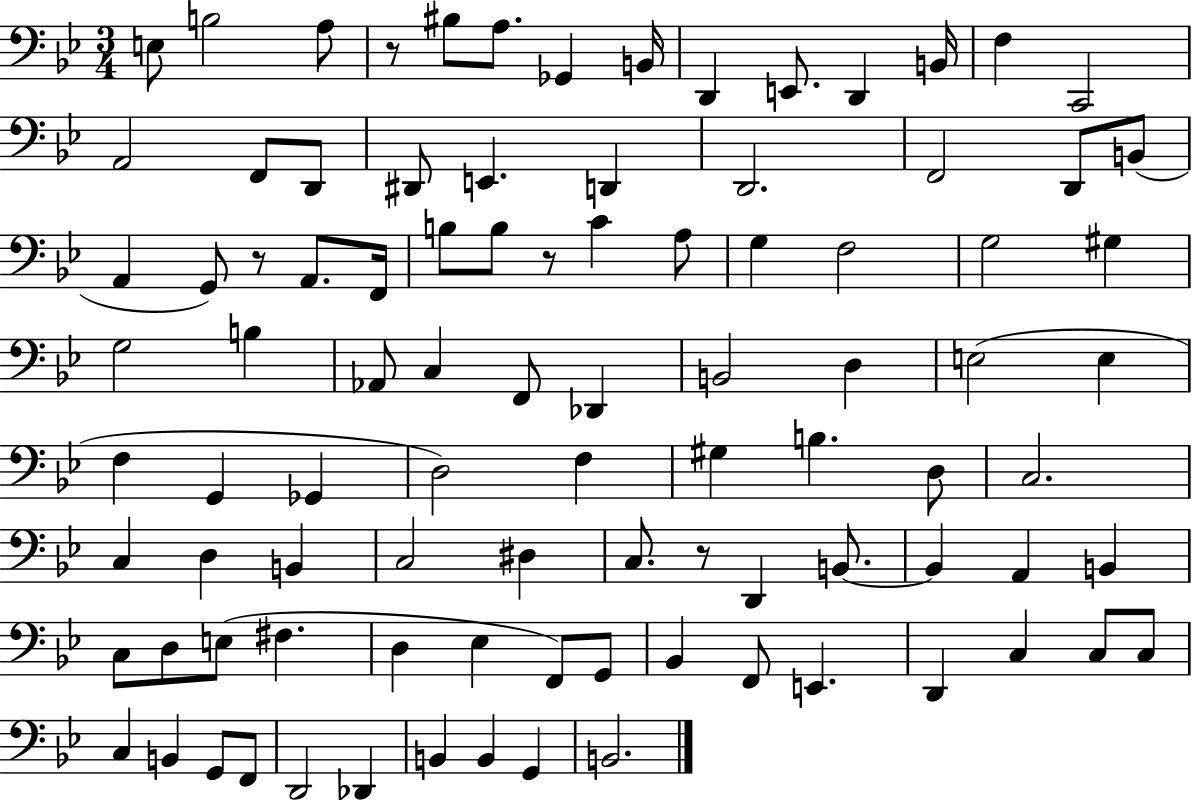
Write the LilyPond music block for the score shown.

{
  \clef bass
  \numericTimeSignature
  \time 3/4
  \key bes \major
  e8 b2 a8 | r8 bis8 a8. ges,4 b,16 | d,4 e,8. d,4 b,16 | f4 c,2 | \break a,2 f,8 d,8 | dis,8 e,4. d,4 | d,2. | f,2 d,8 b,8( | \break a,4 g,8) r8 a,8. f,16 | b8 b8 r8 c'4 a8 | g4 f2 | g2 gis4 | \break g2 b4 | aes,8 c4 f,8 des,4 | b,2 d4 | e2( e4 | \break f4 g,4 ges,4 | d2) f4 | gis4 b4. d8 | c2. | \break c4 d4 b,4 | c2 dis4 | c8. r8 d,4 b,8.~ | b,4 a,4 b,4 | \break c8 d8 e8( fis4. | d4 ees4 f,8) g,8 | bes,4 f,8 e,4. | d,4 c4 c8 c8 | \break c4 b,4 g,8 f,8 | d,2 des,4 | b,4 b,4 g,4 | b,2. | \break \bar "|."
}